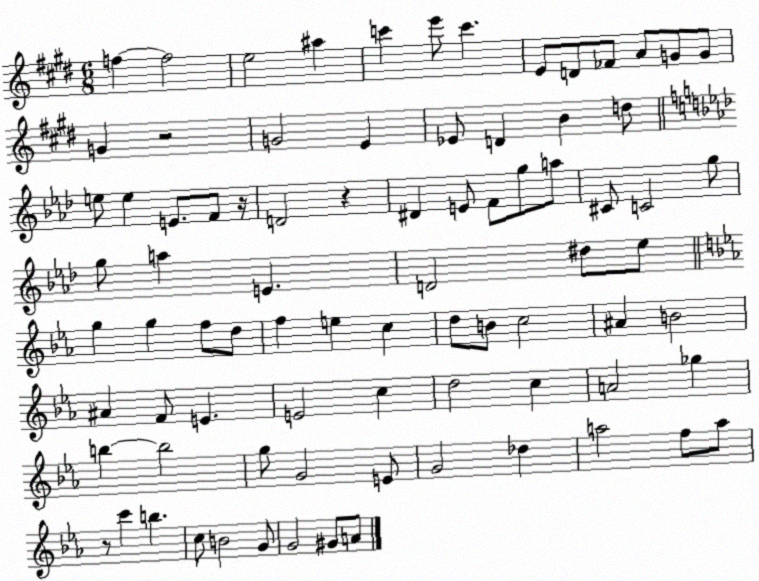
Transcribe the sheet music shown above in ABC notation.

X:1
T:
M:6/8
L:1/8
K:E
=f2- =f4 | e4 ^a2 | =c'2 e' =c'3 | E =D _F A =G =G |
=G2 z4 | =G4 E2 | _E =D2 B2 =d ||
K:Ab
=e =e2 =E3/2 F z/2 | =D4 z2 | ^D2 =E F g =a | ^C =C4 g |
g =a2 =E3 | =D4 ^d e ||
K:Eb
g2 g2 f d | f2 =e2 c2 | d =B c4 | ^A2 =B4 |
^A2 F =E3 | =E4 c2 | d4 c2 | =A4 _g2 |
=b2- =b4 | g G4 =E | G4 _d2 | =a4 f =a |
z c'2 =b3 | c =B4 G | G4 ^G =A |]